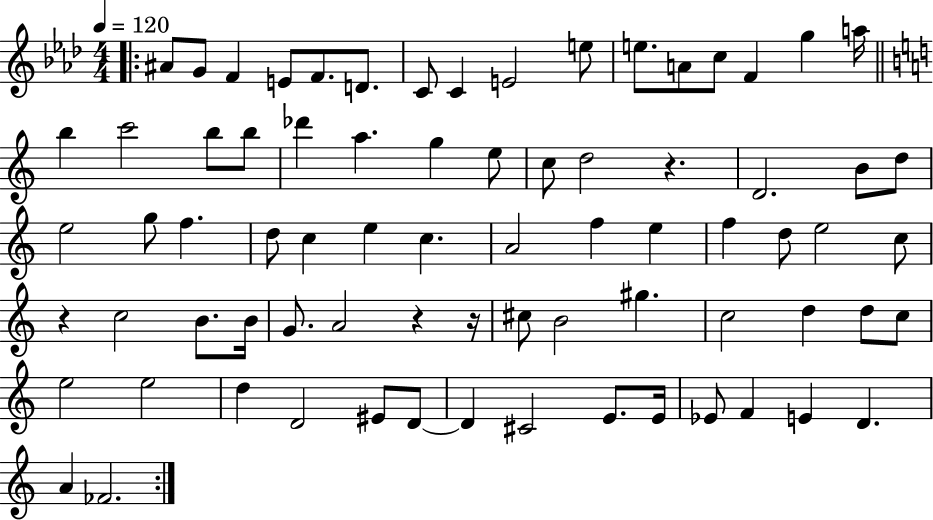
{
  \clef treble
  \numericTimeSignature
  \time 4/4
  \key aes \major
  \tempo 4 = 120
  \repeat volta 2 { \bar ".|:" ais'8 g'8 f'4 e'8 f'8. d'8. | c'8 c'4 e'2 e''8 | e''8. a'8 c''8 f'4 g''4 a''16 | \bar "||" \break \key c \major b''4 c'''2 b''8 b''8 | des'''4 a''4. g''4 e''8 | c''8 d''2 r4. | d'2. b'8 d''8 | \break e''2 g''8 f''4. | d''8 c''4 e''4 c''4. | a'2 f''4 e''4 | f''4 d''8 e''2 c''8 | \break r4 c''2 b'8. b'16 | g'8. a'2 r4 r16 | cis''8 b'2 gis''4. | c''2 d''4 d''8 c''8 | \break e''2 e''2 | d''4 d'2 eis'8 d'8~ | d'4 cis'2 e'8. e'16 | ees'8 f'4 e'4 d'4. | \break a'4 fes'2. | }
}